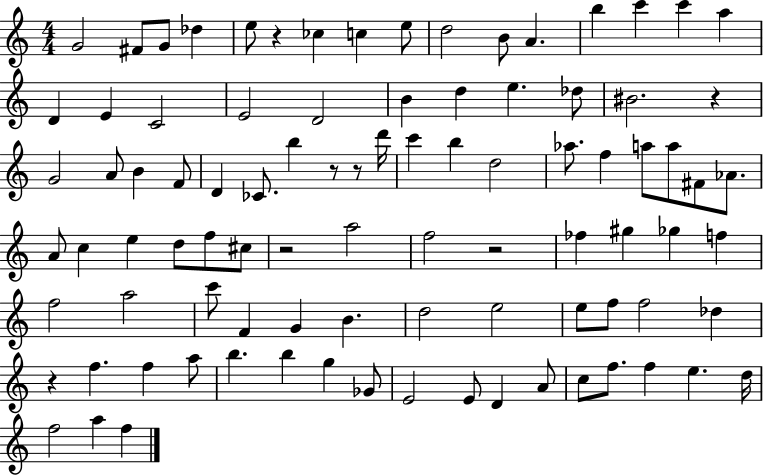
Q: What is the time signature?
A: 4/4